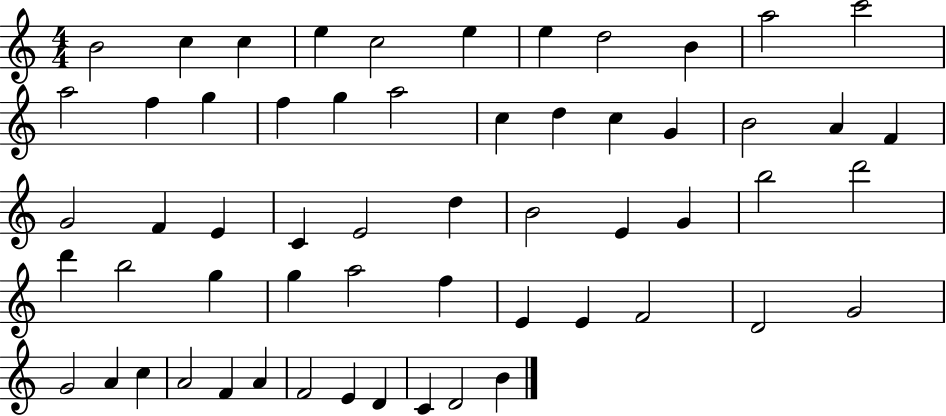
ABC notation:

X:1
T:
M:4/4
L:1/8
K:C
B4 c2 c2 | e2 c4 e2 | e2 d4 B2 | a4 c'4 |
a4 f2 g2 | f2 g2 a4 | c2 d2 c2 G2 | B4 A2 F2 |
G4 F2 E2 | C2 E4 d2 | B4 E2 G2 | b4 d'4 |
d'2 b4 g2 | g2 a4 f2 | E2 E2 F4 | D4 G4 |
G4 A2 c2 | A4 F2 A2 | F4 E2 D2 | C2 D4 B2 |]